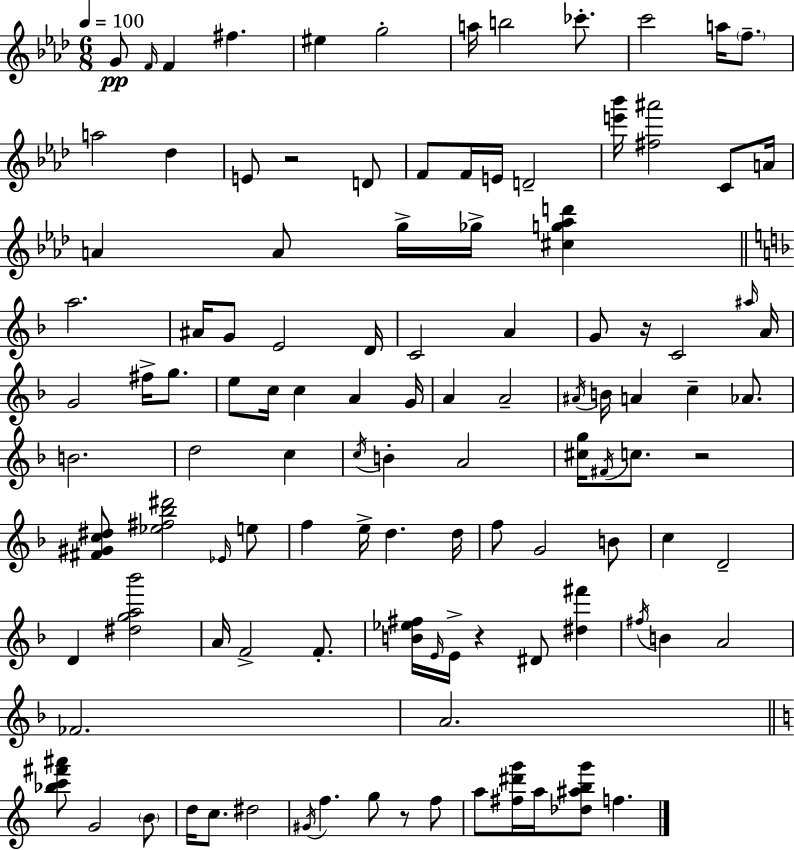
G4/e {F4/s} F4/q F#5/q. E#5/q G5/h A5/s B5/h Cb6/e. C6/h A5/s F5/e. A5/h Db5/q E4/e R/h D4/e F4/e F4/s E4/s D4/h [E6,Bb6]/s [F#5,A#6]/h C4/e A4/s A4/q A4/e G5/s Gb5/s [C#5,G5,Ab5,D6]/q A5/h. A#4/s G4/e E4/h D4/s C4/h A4/q G4/e R/s C4/h {A#5/s} A4/s G4/h F#5/s G5/e. E5/e C5/s C5/q A4/q G4/s A4/q A4/h {A#4/s} B4/s A4/q C5/q Ab4/e. B4/h. D5/h C5/q {C5/s} B4/q A4/h [C#5,G5]/s {F#4/s} C5/e. R/h [F#4,G#4,C5,D#5]/e [Eb5,F#5,Bb5,D#6]/h {Eb4/s} E5/e F5/q E5/s D5/q. D5/s F5/e G4/h B4/e C5/q D4/h D4/q [D#5,G5,A5,Bb6]/h A4/s F4/h F4/e. [B4,Eb5,F#5]/s {E4/s} E4/s R/q D#4/e [D#5,F#6]/q {F#5/s} B4/q A4/h Fb4/h. A4/h. [Bb5,C6,F#6,A#6]/e G4/h B4/e D5/s C5/e. D#5/h {G#4/s} F5/q. G5/e R/e F5/e A5/e [F#5,D#6,G6]/s A5/s [Db5,A#5,B5,G6]/e F5/q.